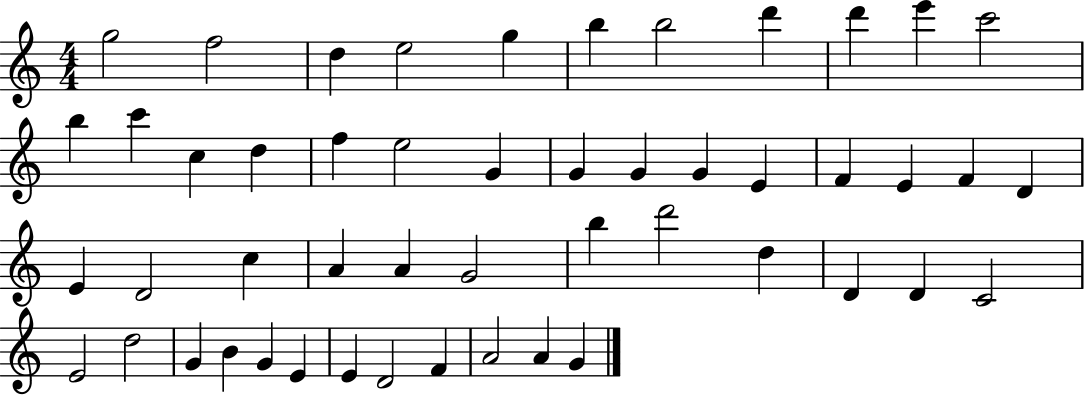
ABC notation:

X:1
T:
M:4/4
L:1/8
K:C
g4 f4 | d2 e4 g2 | b2 b4 d'2 | d'2 e'2 c'4 |
b2 c'2 c2 d2 | f2 e4 G2 | G2 G2 G2 E2 | F2 E2 F2 D2 |
E2 D4 c2 | A2 A2 G4 | b2 d'4 d2 | D2 D2 C4 |
E4 d4 | G2 B2 G2 E2 | E2 D4 F2 | A4 A2 G2 |]